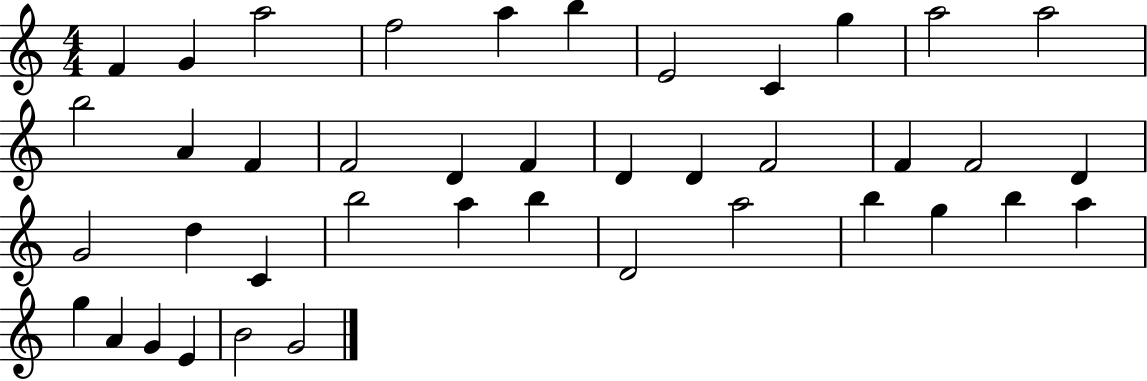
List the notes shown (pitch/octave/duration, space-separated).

F4/q G4/q A5/h F5/h A5/q B5/q E4/h C4/q G5/q A5/h A5/h B5/h A4/q F4/q F4/h D4/q F4/q D4/q D4/q F4/h F4/q F4/h D4/q G4/h D5/q C4/q B5/h A5/q B5/q D4/h A5/h B5/q G5/q B5/q A5/q G5/q A4/q G4/q E4/q B4/h G4/h